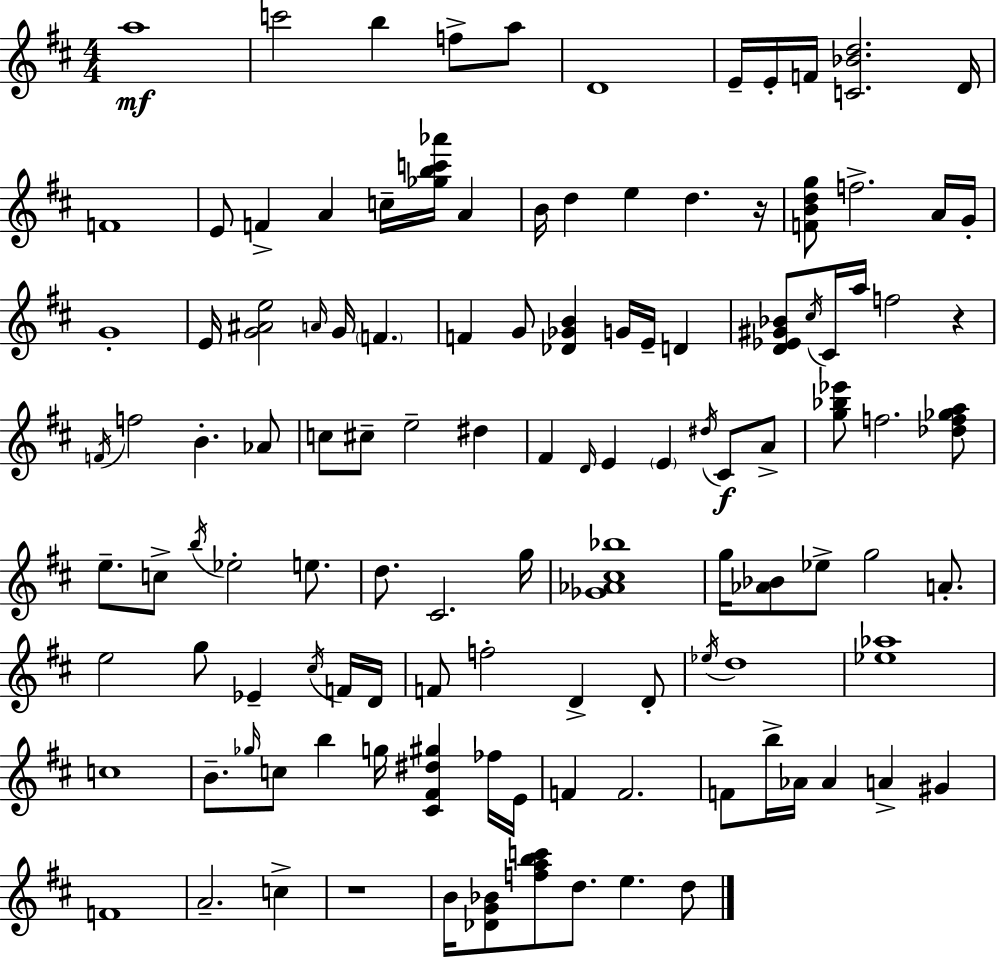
X:1
T:
M:4/4
L:1/8
K:D
!mf!a8 | =c'4 b2 !accent!=f a | D8 | !tenuto!E/2 .E/2 =F/2 [=C_Bd]6 D/2 |
=F8 | E !accent!=F2 A2 !tenuto!=c/2 [_gb=c'_a']/2 =A2 | B/2 d2 e2 d3 z/2 | [=FBdg] !accent!=f6 A/2 .G/2 |
.G8 | E/2 [G^Ae]4 {=A/2} G/2 =F3 | =F2 G [_D_GB]2 =G/2 !tenuto!E/2 =D2 | [D_E^G_B] {/c/2} C/2 a/2 =f4 z2 |
{/=F/2} =f4 .B3 _A | =c !tenuto!^c !tenuto!e4 ^d2 | F2 {D/2} E2 E2 {/^d/2} !f!C !accent!A | [g_b_e'] =f6 [_d=f_ga] |
!tenuto!e3/2 !accent!=c {/b/2} ._e4 =e3/2 | d3/2 C6 g/2 | [_G_Ac_b]8 | g/2 [_A_B] !accent!_e g4 .=A3/2 |
e4 g !tenuto!_E2 {/c/2} =F/2 D/2 | =F .=f4 !accent!D2 .D | {/_e/2} d8 | [_e_a]8 |
=c8 | !tenuto!B3/2 {_g/2} =c b2 =g/2 [^CF^d^g]2 _f/2 E/2 | =F2 =F6 | =F !accent!b/2 _A/2 _A2 !accent!=A2 ^G2 |
=F8 | !tenuto!A6 !accent!=c2 | z8 | B/2 [_DG_B] [=fa=b=c'] =d3/2 e3 =d |]